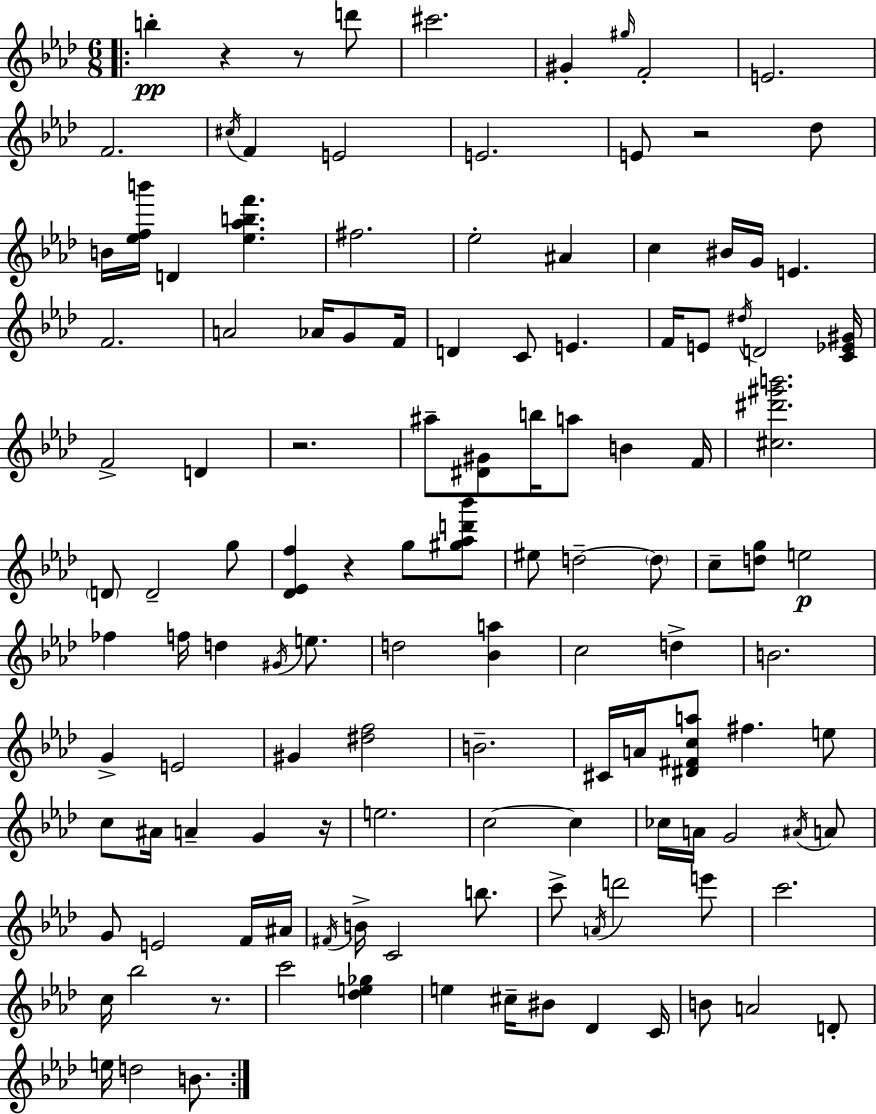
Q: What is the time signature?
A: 6/8